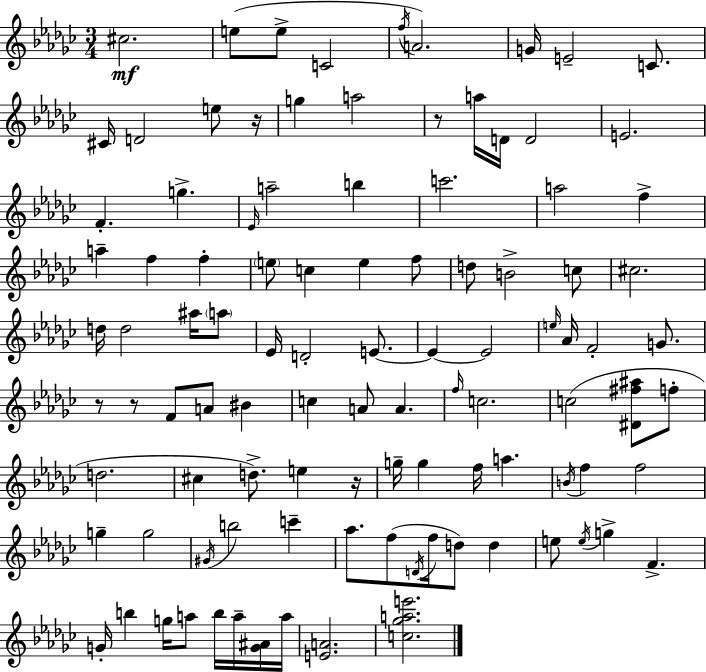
{
  \clef treble
  \numericTimeSignature
  \time 3/4
  \key ees \minor
  cis''2.\mf | e''8( e''8-> c'2 | \acciaccatura { f''16 } a'2.) | g'16 e'2-- c'8. | \break cis'16 d'2 e''8 r16 | g''4 a''2 | r8 a''16 d'16 d'2 | e'2. | \break f'4.-. g''4.-> | \grace { ees'16 } a''2-- b''4 | c'''2. | a''2 f''4-> | \break a''4-- f''4 f''4-. | \parenthesize e''8 c''4 e''4 f''8 | d''8 b'2-> c''8 | cis''2. | \break d''16 d''2 ais''16 \parenthesize a''8 | ees'16 d'2-. e'8.~ | e'4~ e'2 | \grace { e''16 } aes'16 f'2-. g'8. | \break r8 r8 f'8 a'8 bis'4 | c''4 a'8 a'4. | \grace { f''16 } c''2. | c''2( <dis' fis'' ais''>8 f''8-. | \break d''2. | cis''4 d''8.->) e''4 r16 | g''16-- g''4 f''16 a''4. | \acciaccatura { b'16 } f''4 f''2 | \break g''4-- g''2 | \acciaccatura { gis'16 } b''2 c'''4-- | aes''8. f''8( \acciaccatura { d'16 } f''16 d''8) d''4 | e''8 \acciaccatura { e''16 } g''4-> f'4.-> | \break g'16-. b''4 g''16 a''8 b''16 a''16-- <g' ais'>16 a''16 | <e' a'>2. | <c'' ges'' a'' e'''>2. | \bar "|."
}